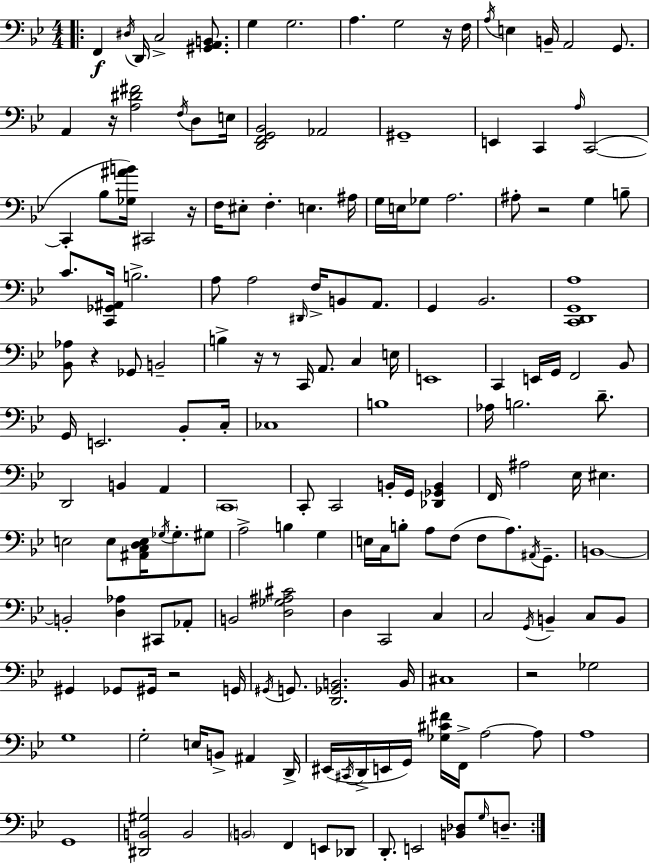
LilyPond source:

{
  \clef bass
  \numericTimeSignature
  \time 4/4
  \key bes \major
  \repeat volta 2 { \bar ".|:" f,4\f \acciaccatura { dis16 } d,16 c2-> <gis, a, b,>8. | g4 g2. | a4. g2 r16 f16 | \acciaccatura { a16 } e4 b,16-- a,2 g,8. | \break a,4 r16 <a dis' fis'>2 \acciaccatura { f16 } d8 e16 | <d, f, g, bes,>2 aes,2 | gis,1-- | e,4 c,4 \grace { a16 } c,2~( | \break c,4-. bes8 <ges ais' b'>16) cis,2 r16 | f16 eis8-. f4.-. e4. ais16 | g16 e16 ges8 a2. | ais8-. r2 g4 b8-- | \break c'8. <c, ges, ais,>16 b2.-> | a8 a2 \grace { dis,16 } f16-> b,8 a,8. | g,4 bes,2. | <c, d, g, a>1 | \break <bes, aes>8 r4 ges,8 b,2-- | b4-> r16 r8 c,16 a,8. c4 e16 | e,1 | c,4 e,16 g,16 f,2 bes,8 | \break g,16 e,2. bes,8-. c16-. | ces1 | b1 | aes16 b2. d'8.-- | \break d,2 b,4 a,4 | \parenthesize c,1 | c,8-. c,2 b,16-. g,16 <des, ges, b,>4 | f,16 ais2 ees16 eis4. | \break e2 e8 <ais, c d e>16 \acciaccatura { ges16 } ges8.-. gis8 | a2-> b4 g4 | e16 c16 b8-. a8 f8( f8 a8.) \acciaccatura { ais,16 } g,8.-- | b,1~ | \break b,2-. <d aes>4 cis,8 aes,8-. | b,2 <d ges ais cis'>2 | d4 c,2 c4 | c2 \acciaccatura { g,16 } b,4-- c8 b,8 | \break gis,4 ges,8 gis,16 r2 g,16 | \acciaccatura { gis,16 } g,8. <d, ges, b,>2. b,16 | cis1 | r2 ges2 | \break g1 | g2-. e16 b,8-> ais,4 d,16-> | eis,16( \acciaccatura { cis,16 } d,16-> e,16 g,16) <ges cis' fis'>16 f,16-> a2~ a8 | a1 | \break g,1 | <dis, b, gis>2 b,2 | \parenthesize b,2 f,4 e,8 des,8 | d,8.-. e,2 <b, des>8 \grace { g16 } d8.-- | \break }
}